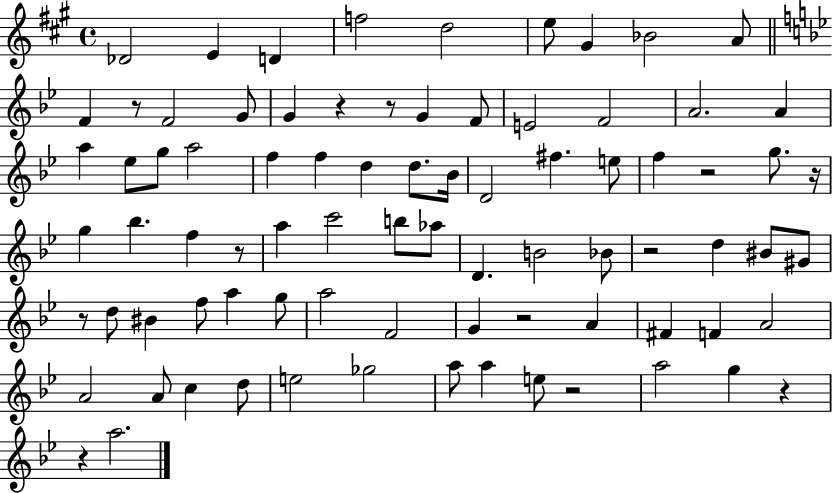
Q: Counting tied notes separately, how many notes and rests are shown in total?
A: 82